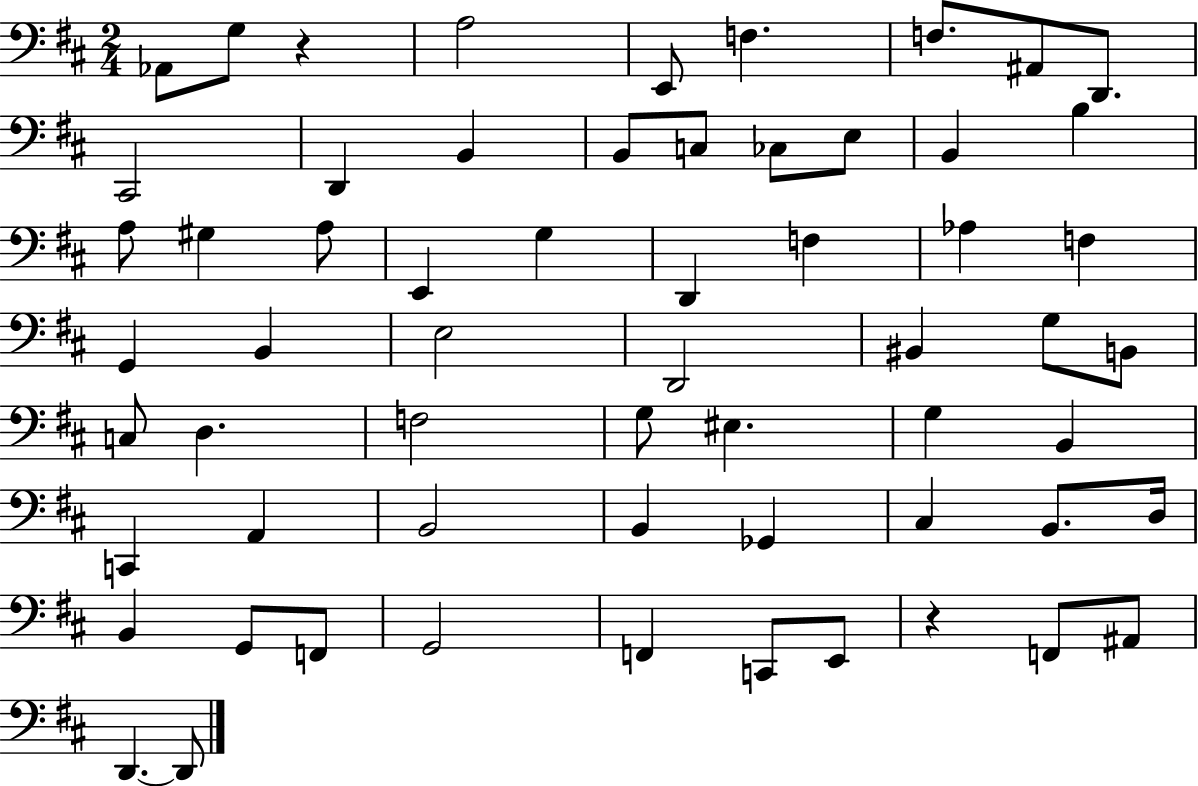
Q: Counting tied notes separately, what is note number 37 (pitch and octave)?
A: G3